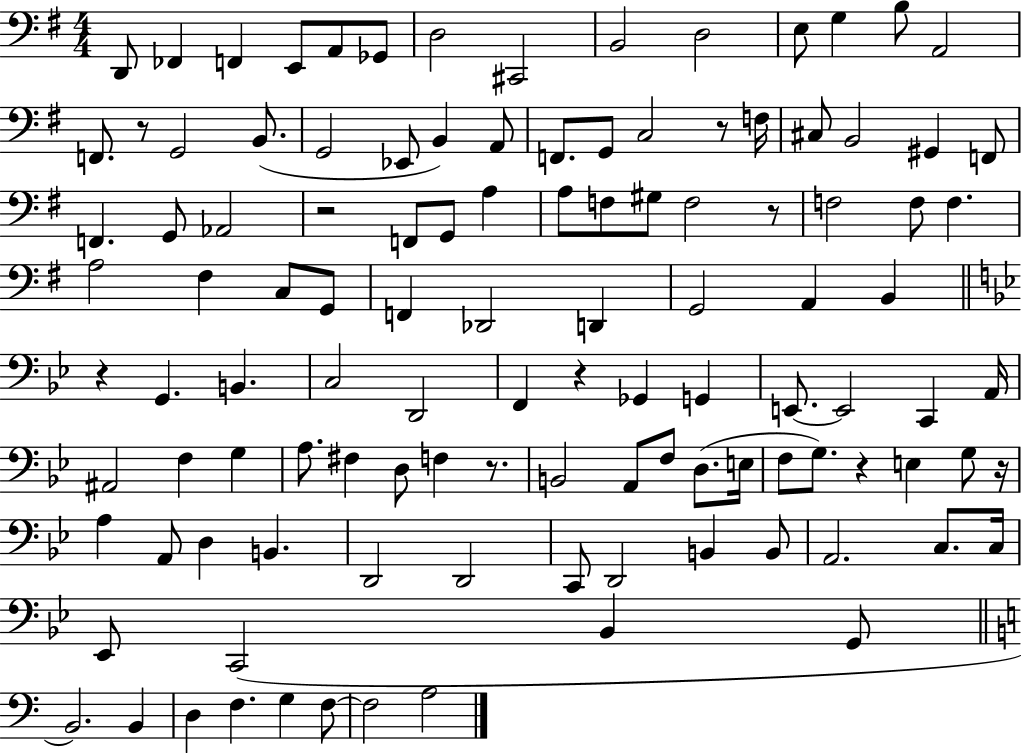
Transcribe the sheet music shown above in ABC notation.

X:1
T:
M:4/4
L:1/8
K:G clef=bass
D,, _F,,2 =F,,2 E,, A,, _G,, | D,4 ^C,,4 | B,,4 D,4 | E, G,2 B, A,,4 |
=F,,3/2 z G,,4 (B,,3/2 | G,,4 _E,, B,,2) A,, | =F,,3/2 G,, C,4 z =F,/2 | ^C, B,,4 ^G,,2 =F,, |
=F,,3 G,, _A,,4 | z4 =F,, G,, A,2 | A, =F, ^G, =F,4 z | =F,4 =F, =F,3 |
A,4 F,2 C, G,, | =F,,2 _D,,4 =D,,2 | G,,4 A,,2 B,,2 ||
K:Bb clef=bass
z2 G,,3 =B,,3 | C,4 D,,4 | F,,2 z2 _G,,2 =G,,2 | =E,,3/2- =E,,4 C,,2 A,,/2 |
^A,,4 F,2 G,2 | A,3/2 ^F,2 D, =F,2 z3/2 | =B,,4 A,, F, (D,3/2 =E,/2 | F, G,3/2) z2 =E,2 G, z/2 |
A,2 A,, D,2 =B,,3 | D,,4 D,,4 | C,, D,,4 =B,,2 =B,, | A,,6 C,3/2 C,/2 |
E,, (C,,4 B,,2 G,, ||
K:C clef=bass
B,,6) B,,2 | D,2 F,3 G,2 F,- | F,4 A,4 |]